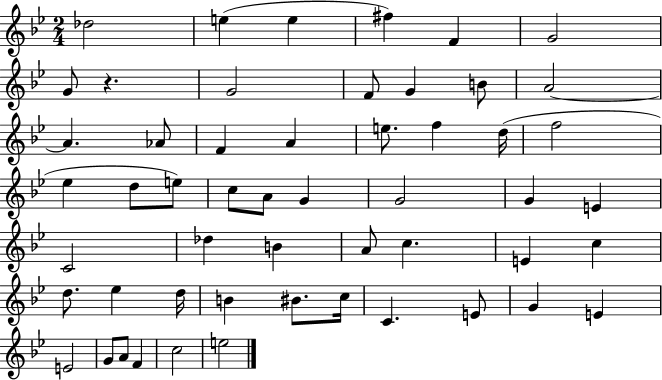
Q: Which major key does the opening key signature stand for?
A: Bb major